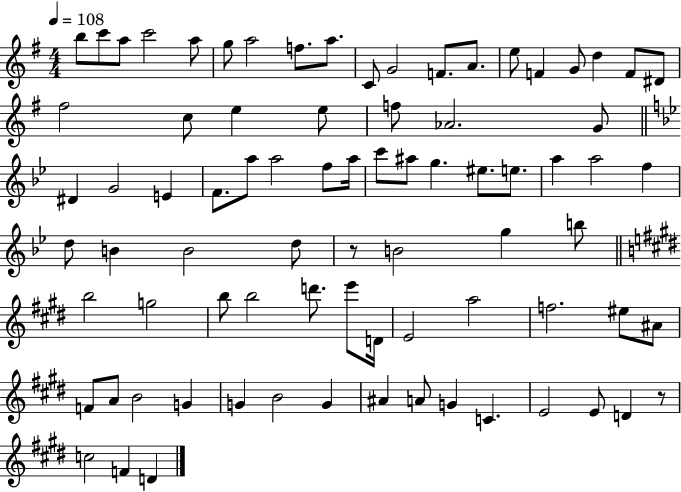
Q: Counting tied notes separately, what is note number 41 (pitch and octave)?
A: A5